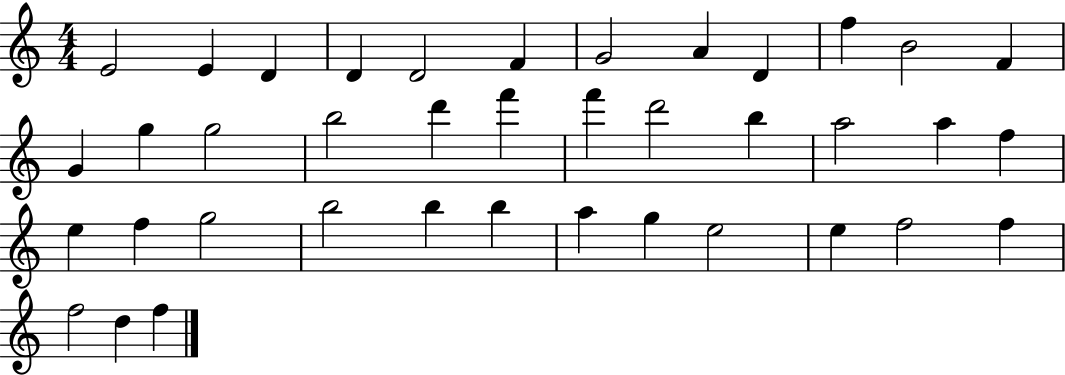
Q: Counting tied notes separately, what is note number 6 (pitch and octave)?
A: F4